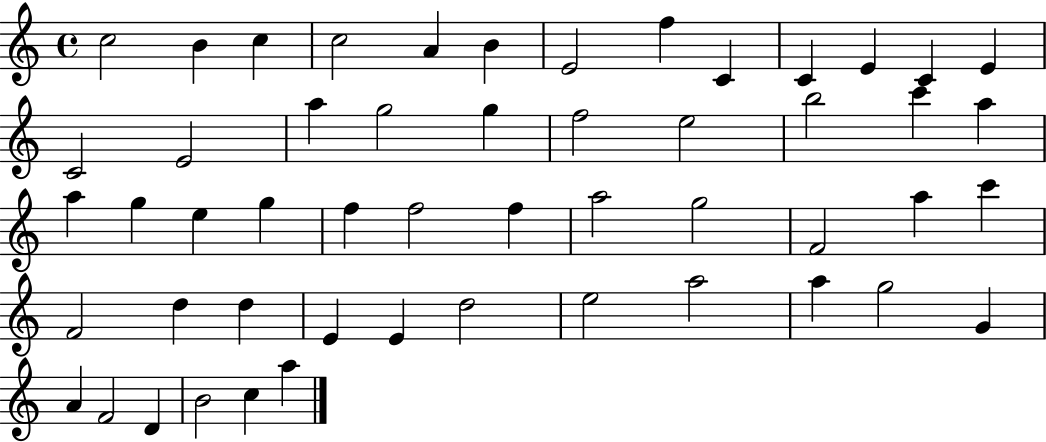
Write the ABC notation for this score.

X:1
T:
M:C
L:1/8
K:C
c4 B2 c2 | c4 A2 B2 | E4 f2 C2 | C2 E2 C2 E2 |
C4 E4 | a2 g4 g2 | f4 e4 | b4 c'2 a2 |
a2 g2 e2 g2 | f2 f4 f2 | a4 g4 | F4 a2 c'2 |
F4 d2 d2 | E2 E2 d4 | e4 a4 | a2 g4 G2 |
A2 F4 D2 | B4 c2 a2 |]